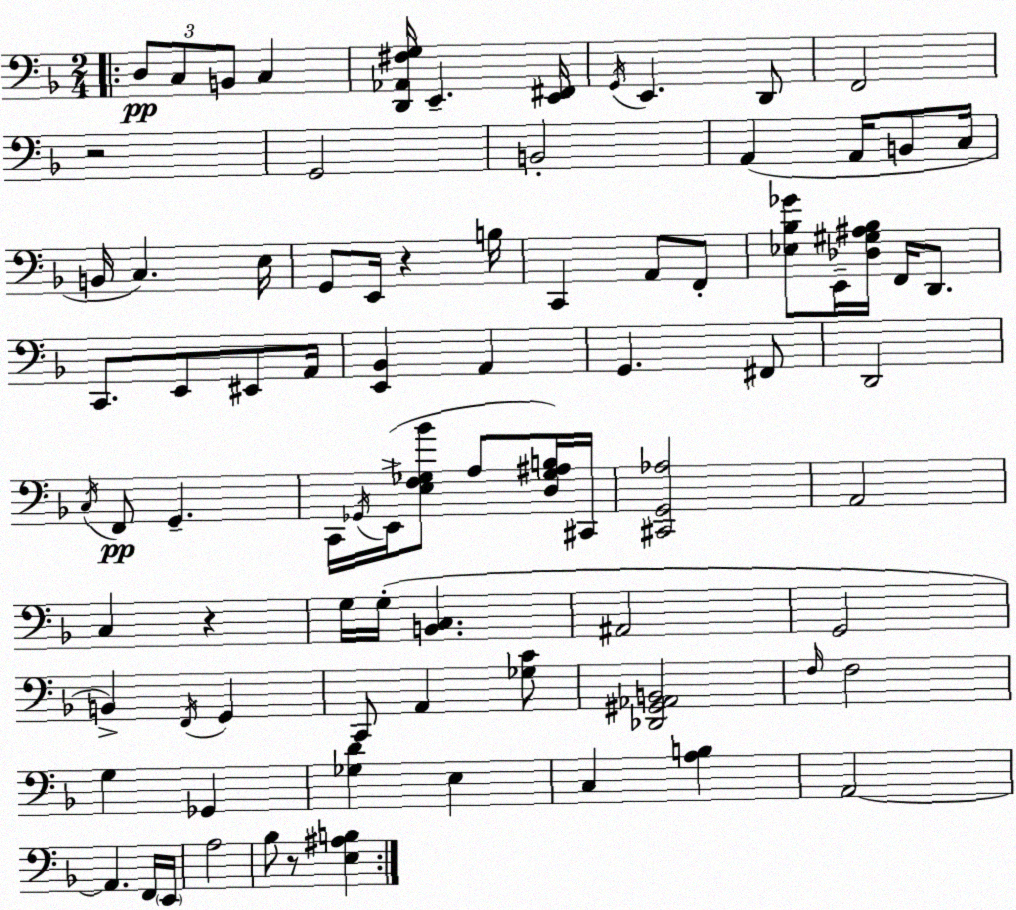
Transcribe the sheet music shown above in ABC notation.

X:1
T:
M:2/4
L:1/8
K:F clef=bass
|: (3!pp!D, C, =B,, C,2 | [D,,_A,,^F,G,]/2 !tenuto!E,,3 [E,,^F,,]/2 | {/G,,/2} E,,3 D,, | F,,4 |
z4 | G,,4 | .=B,,4 | (A,,2 A,,/2 =B,, C,/2 |
=B,,/2 C,3) E,/2 | G,, E,,/2 z2 =B,/2 | C,,2 A,, .F,, | [_E,B,_G] !tenuto!=E,,/2 [_D,^G,^A,B,]/2 F,,/2 =D,,3/2 |
C,,3/2 E,, ^E,, A,,/2 | [E,,B,,]2 A,,2 | G,,3 ^F,, | D,,4 |
{/C,/2} !pp!F,, !tenuto!G,,3 | C,,/2 {/_G,,/2} (!accent!E,,/2 [E,F,_G,B] A, [D,_G,^A,=B,]/2) ^C,,/2 | [^C,,G,,_A,]4 | A,,4 |
C,2 z2 | G,/2 (.G,/2 [=B,,C,]3 | ^A,,4 | G,,4 |
!accent!=B,,2) {/F,,/2} G,,2 | C,, A,,2 [_G,C] | [_D,,^G,,_A,,=B,,]4 | {F,/2} F,4 |
G,2 _G,,2 | [_G,D]2 E,2 | C,2 [A,=B,]2 | A,,4- |
A,,3 F,,/2 E,,/2 | A,4 | B, z [E,^A,=B,]2 :|